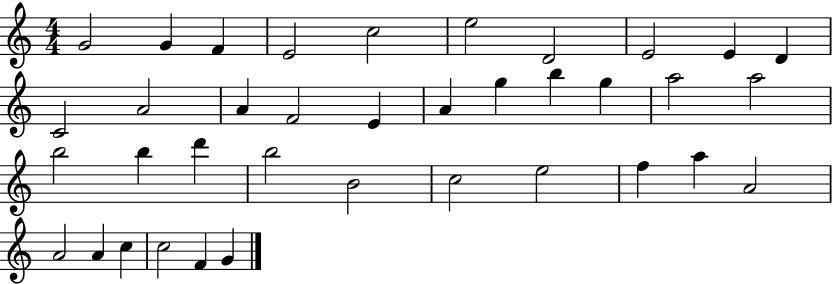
{
  \clef treble
  \numericTimeSignature
  \time 4/4
  \key c \major
  g'2 g'4 f'4 | e'2 c''2 | e''2 d'2 | e'2 e'4 d'4 | \break c'2 a'2 | a'4 f'2 e'4 | a'4 g''4 b''4 g''4 | a''2 a''2 | \break b''2 b''4 d'''4 | b''2 b'2 | c''2 e''2 | f''4 a''4 a'2 | \break a'2 a'4 c''4 | c''2 f'4 g'4 | \bar "|."
}